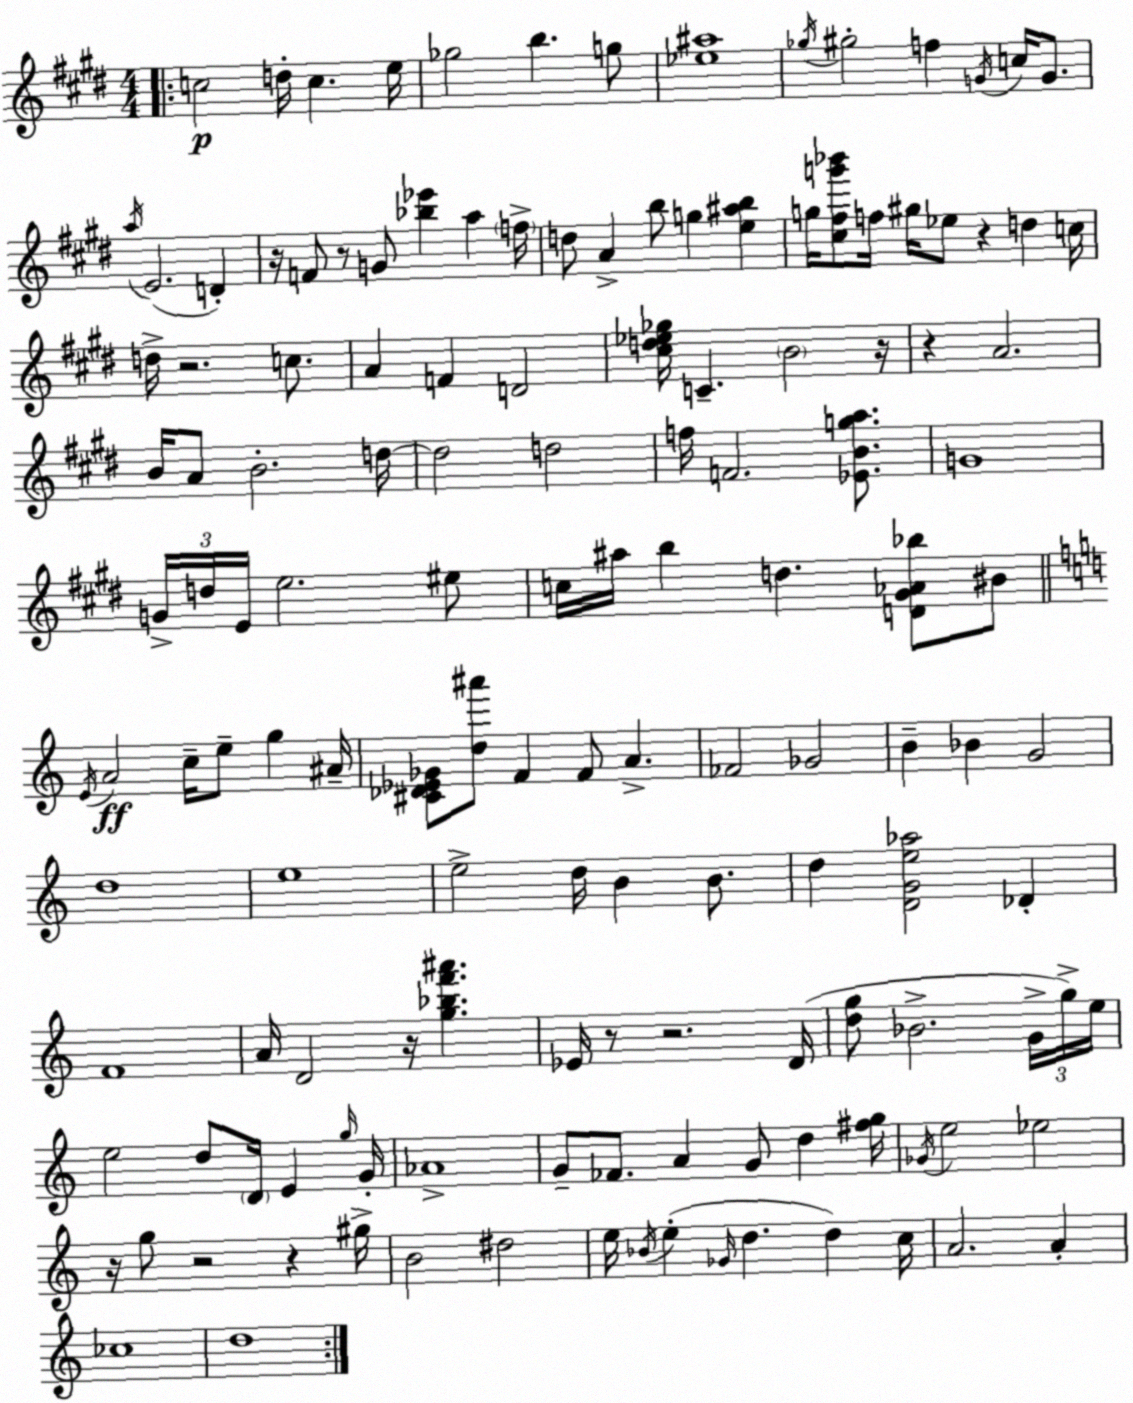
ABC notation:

X:1
T:
M:4/4
L:1/8
K:E
|: !p!=c4 .=d/2 =c3 e/2 | _g4 b3 =g | [_e^a]8 | {/_g/2} .^g4 =f2 {/=G/2} =c/2 =G3/2 |
{/a/2} (E6 .=D2) | z/2 =F z =G [_b_e']2 a2 !accent!=f/2 | =d !accent!A2 b =g2 [e^ab]2 | =g/2 [cf=g'_b'] =f/2 ^g/2 _e z2 =d2 =c/2 |
!accent!=d/2 z6 =c3/2 | A2 =F2 =D4 | [c=d_e_g]/2 !tenuto!=C3 B4 z/2 | z2 A6 |
B/2 A .B6 =d/2- | =d4 =d4 | =f/2 =F6 [_EB=ga]3/2 | =G8 |
(3!accent!=G/2 =d/2 E/2 e6 ^e | =c/2 ^a/2 b2 =d3 [=DG_A_b] ^B ||
K:C
{/E/2} !ff!A4 !tenuto!c/2 !tenuto!e g2 !tenuto!^A/2 | [^C_D_E_G] [=d^a'] F2 F !accent!=A3 | _F4 _G4 | !tenuto!B2 _B2 G4 |
d8 | e8 | !accent!e4 d/2 B2 B3/2 | d2 [DGe_a]4 ._D2 |
F8 | A/2 D4 z/2 [g_bf'^a']3 | _E/2 z z6 (D/2 | [dg] !accent!_B6 (3!accent!G/2 !accent!g/2) e/2 |
e4 d D/2 E2 {g/2} .G/2 | !accent!_A8 | !tenuto!G _F3/2 A2 G d2 [^fg]/2 | {/_G/2} e4 _e4 |
z/2 g z4 z2 !accent!^g/2 | B4 ^d4 | e/2 {/_B/2} (.e2 {_G/2} d3 d2) c/2 | A6 .A2 |
_c8 | d8 :|